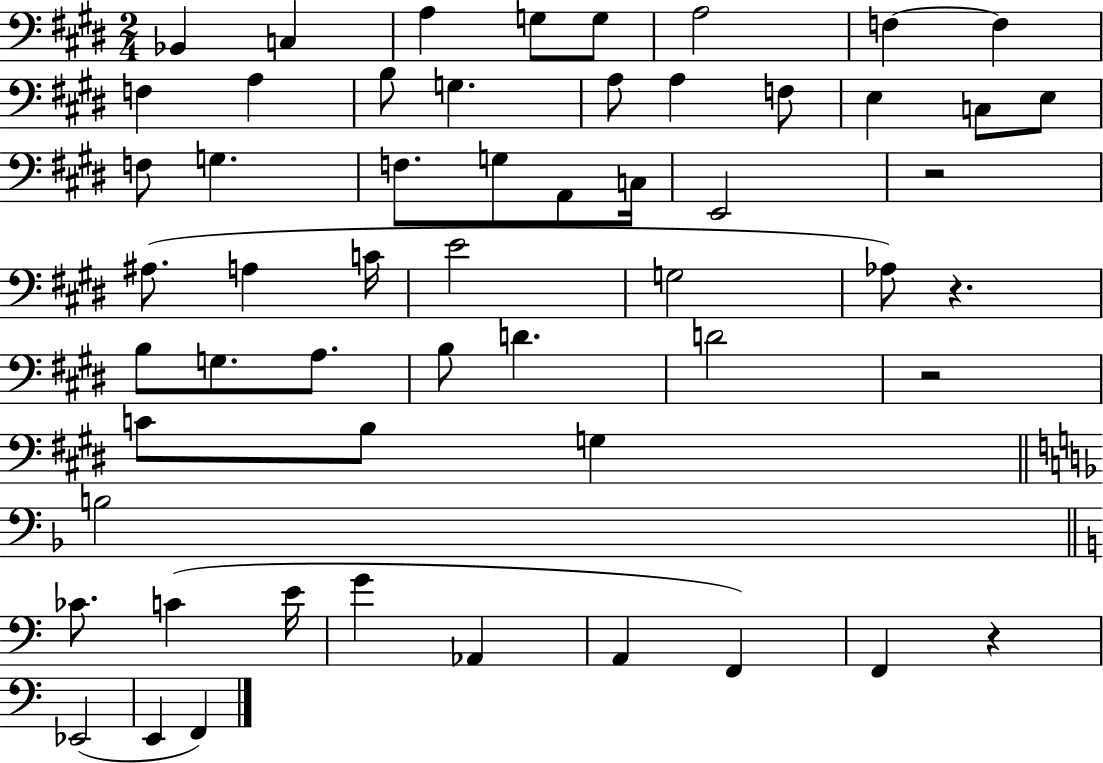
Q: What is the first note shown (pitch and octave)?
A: Bb2